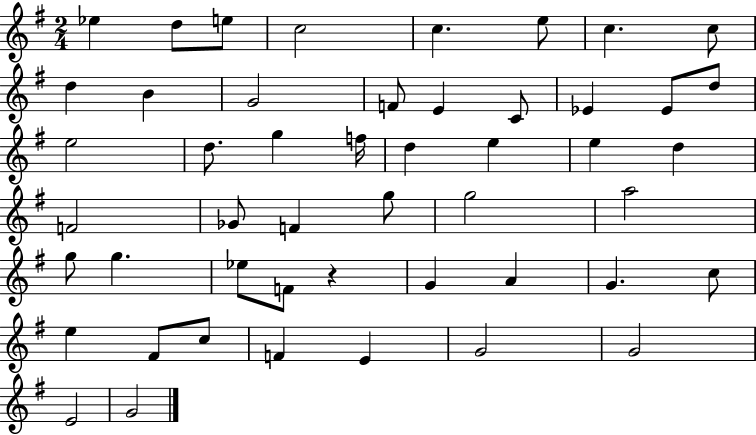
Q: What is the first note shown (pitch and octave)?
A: Eb5